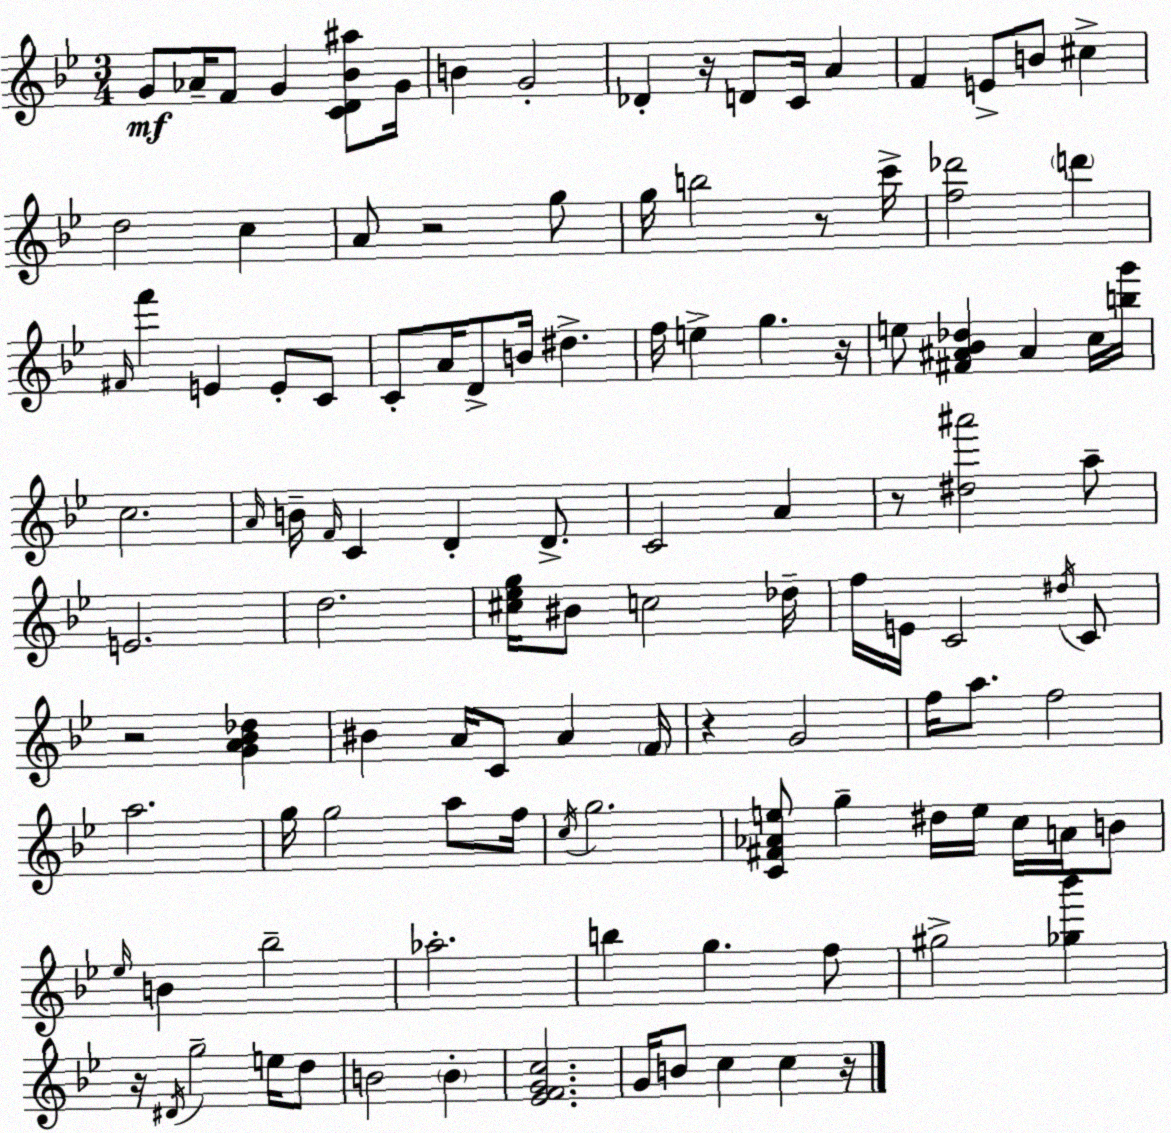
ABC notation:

X:1
T:
M:3/4
L:1/8
K:Bb
!mf!G !tenuto!_A/2 F G2 [CDB^a] G/2 | =B2 .G4 | ._D2 z/2 =D C/2 A2 | F2 !accent!=E =B !accent!^c2 |
d4 c2 | A z4 g | g/2 =b4 z !accent!c'/2 | [f_d']4 =d'2 |
{^F/2} =f'2 =E2 .=E C | .C A/2 !accent!D =B/2 !accent!^d3 | f/2 !accent!=e2 g3 z/2 | =e [^F^AB_d]2 ^A2 c/2 [=bg']/2 |
c6 | {A/2} !tenuto!=B/2 {F/2} C2 .D2 !accent!D3/2 | C4 A2 | z [^d^a']4 !tenuto!=a |
=E6 | d6 | [^ceg]/2 ^B =c4 !tenuto!_d/2 | f/2 =E/2 C4 {/^d/2} C |
z4 [GAB_d]2 | ^B2 A/2 C A2 F/2 | z2 G4 | f/2 a3/2 f4 |
a6 | g/2 g4 a f/2 | {/c/2} g6 | [C^F_A=e] !tenuto!g2 ^d/2 =e/2 c/2 =A/2 =B |
{e/2} =B2 !tenuto!_b4 | ._a6 | =b2 g3 f | !accent!^g4 [_gb']2 |
z/2 {/^D/2} !tenuto!g4 =e/2 =d | =B4 .=B2 | [EFGc]6 | G/2 =B c2 c2 z/2 |]